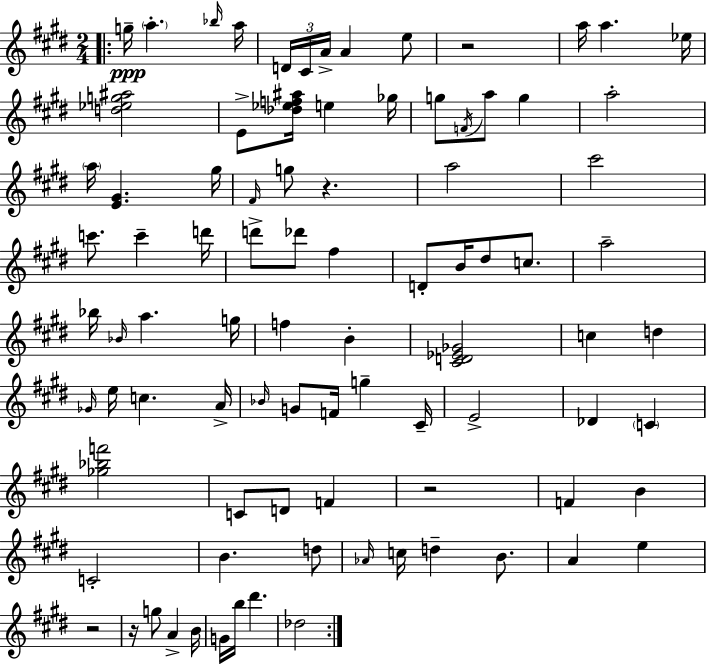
{
  \clef treble
  \numericTimeSignature
  \time 2/4
  \key e \major
  \repeat volta 2 { \bar ".|:" g''16--\ppp \parenthesize a''4.-. \grace { bes''16 } a''16 | \tuplet 3/2 { d'16 cis'16 a'16-> } a'4 e''8 | r2 | a''16 a''4. ees''16 | \break <d'' ees'' g'' ais''>2 | e'8-> <des'' ees'' f'' ais''>16 e''4 ges''16 | g''8 \acciaccatura { f'16 } a''8 g''4 | a''2-. | \break \parenthesize a''16 <e' gis'>4. gis''16 | \grace { fis'16 } g''8 r4. | a''2 | cis'''2 | \break c'''8. c'''4-- d'''16 | d'''8-> des'''8 fis''4 | d'8-. b'16 dis''8 c''8. | a''2-- | \break bes''16 \grace { bes'16 } a''4. g''16 | f''4 b'4-. | <cis' d' ees' ges'>2 | c''4 d''4 | \break \grace { ges'16 } e''16 c''4. a'16-> | \grace { bes'16 } g'8 f'16 g''4-- cis'16-- | e'2-> | des'4 \parenthesize c'4 | \break <ges'' bes'' f'''>2 | c'8 d'8 f'4 | r2 | f'4 b'4 | \break c'2-. | b'4. d''8 | \grace { aes'16 } c''16 d''4-- b'8. | a'4 e''4 | \break r2 | r16 g''8 a'4-> b'16 | g'16 b''16 dis'''4. | des''2 | \break }
}